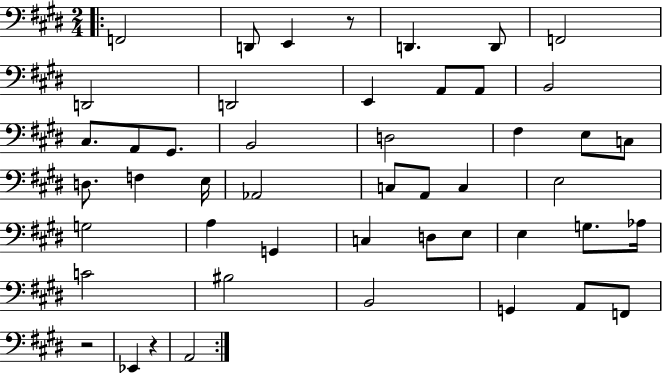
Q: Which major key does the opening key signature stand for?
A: E major